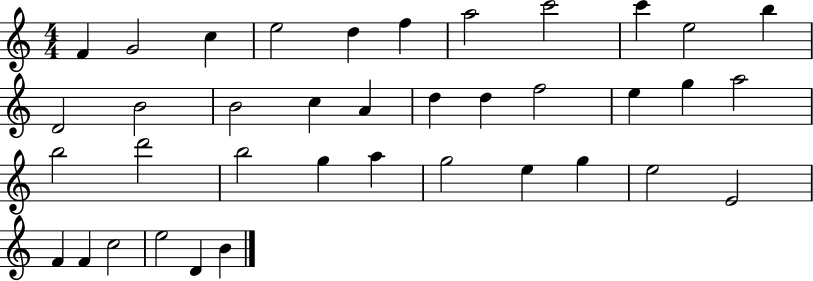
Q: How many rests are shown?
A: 0